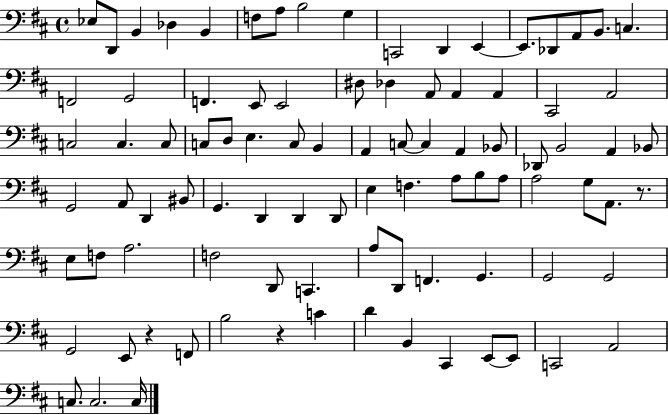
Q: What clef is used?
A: bass